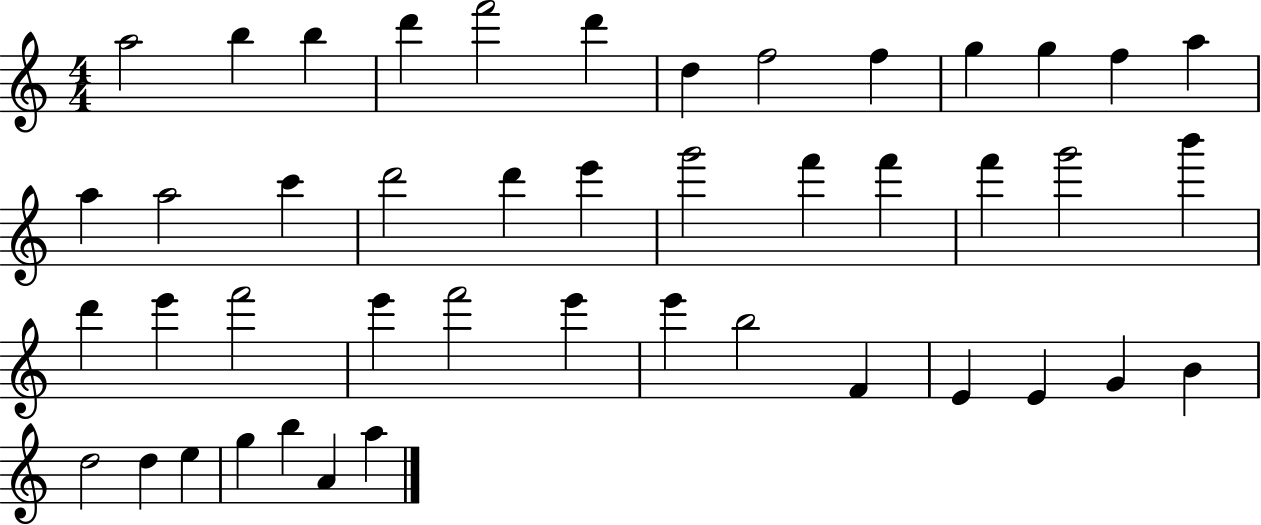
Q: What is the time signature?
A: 4/4